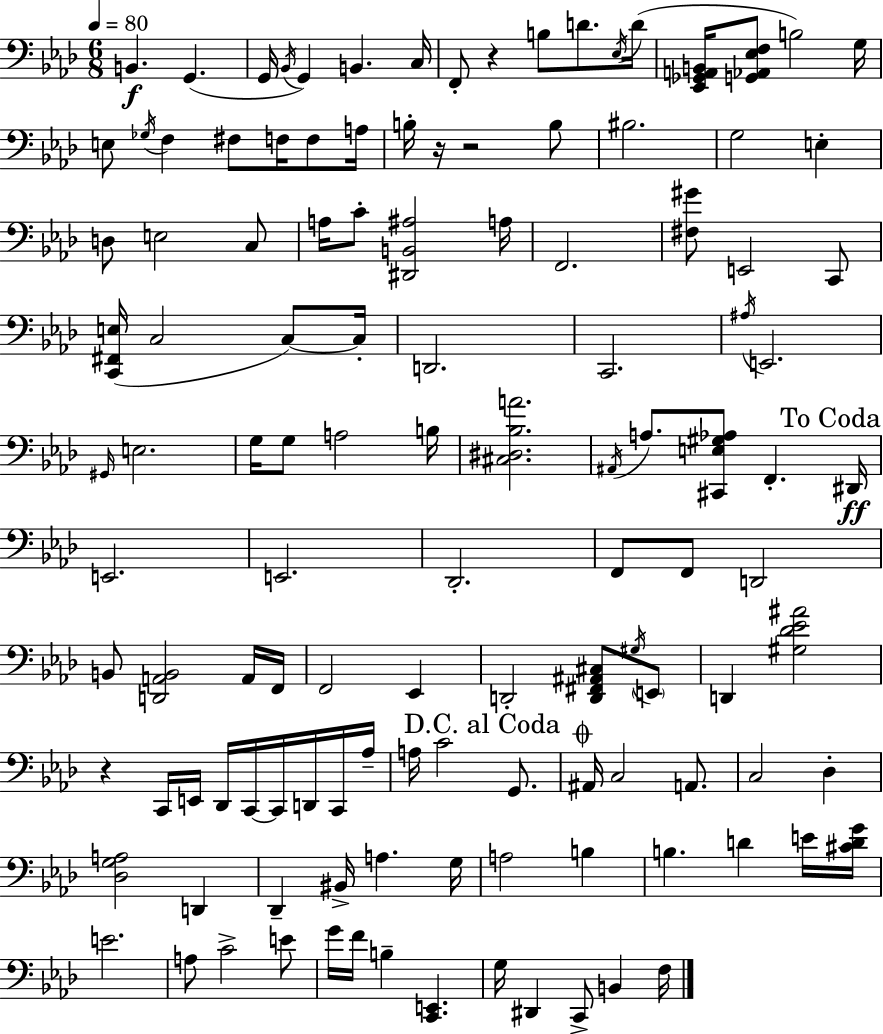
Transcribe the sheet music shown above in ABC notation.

X:1
T:
M:6/8
L:1/8
Q:1/4=80
K:Ab clef=bass
!f!=B,,3 (G,,3 | G,,/2 {/B,,/2} G,,2) =B,,3 C,/2 | .F,, z2 =B, =D3/2 {/E,/2} (=D/2 | [E,,_G,,=A,,=B,,]/2 [=G,,_A,,E,F,] =B,4) =G,/2 |
=E, {/_G,/2} F,2 ^F, =F,/2 =F, =A,/2 | .=B,/2 z/2 z4 =B, | ^B,6 | G,4 .=E,2 |
=D, =E,4 C, | =A,/2 .C [^D,,=B,,^A,]4 =A,/2 | F,,6 | [^F,^G] =E,,4 C,, |
([C,,^F,,=E,]/2 C,4 C,-) .C,/2 | =D,,6 | C,,6 | {/^A,/2} =E,,6 |
{^G,,/2} =E,6 | G,/2 G, =A,4 =B,/2 | [^C,^D,B,=A]6 | {/^A,,/2} =A,3/2 [^C,,=E,^G,_A,] .F,,3 !ff!^D,,/2 "^To Coda"|
=E,,6 | =E,,6 | .D,,6 | F,, F,, =D,,4 |
=B,, [=D,,=A,,=B,,]4 =A,,/2 F,,/2 | F,,4 E,,2 | .=D,,4 [=D,,^F,,^A,,^C,] {/^G,/2} =E,, | =D,,2 [^G,_DE^A]4 |
z2 C,,/2 =E,,/2 D,,/2 C,,/2- C,,/2 =D,,/2 C,,/2 !tenuto!A,/2 | =A,/2 C4 G,,3/2 "^D.C. al Coda"| !coda!^A,,/2 C,4 =A,,3/2 | C,4 .D,2 |
[D,G,=A,]4 =D,,2 | !tenuto!D,,2 !accent!^B,,/2 =A,3 G,/2 | =A,4 =B,2 | =B,3 =D2 =E/2 [^C=DG]/2 |
=E6 | =A, !accent!C4 =E | G/2 F/2 !tenuto!=B,2 [C,,=E,,]3 | G,/2 ^D,,2 !accent!C,, =B,,2 F,/2 |]